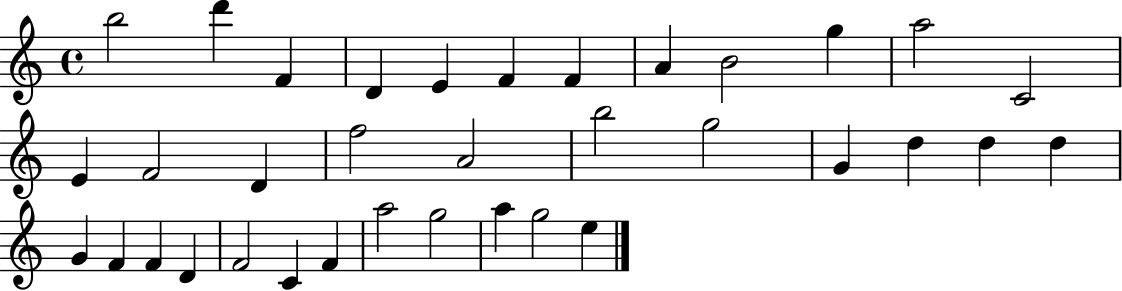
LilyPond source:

{
  \clef treble
  \time 4/4
  \defaultTimeSignature
  \key c \major
  b''2 d'''4 f'4 | d'4 e'4 f'4 f'4 | a'4 b'2 g''4 | a''2 c'2 | \break e'4 f'2 d'4 | f''2 a'2 | b''2 g''2 | g'4 d''4 d''4 d''4 | \break g'4 f'4 f'4 d'4 | f'2 c'4 f'4 | a''2 g''2 | a''4 g''2 e''4 | \break \bar "|."
}